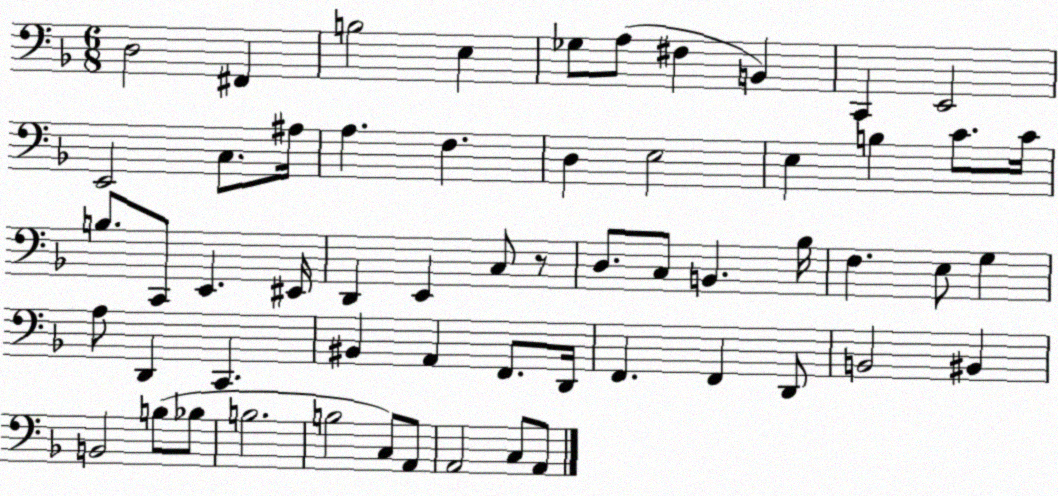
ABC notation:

X:1
T:
M:6/8
L:1/8
K:F clef=bass
D,4 ^F,,2 | =B,4 E,2 | _G, (A, ^F,2 =B,,2) | C,,2 E,,4 |
E,,4 C,3/2 ^A,/2 | A,3 F,3 | D,2 E,4 | E,2 =B,2 C3/2 C/2 |
=B,3/2 C,, E,,3 ^E,,/2 | D,,2 E,,2 C, z | D,3/2 C, =B,,3 _B,/2 | F,3 E, G,2 |
A, D,,2 C,,3 | ^B,,2 A,,2 F,,3/2 D,,/2 | F,,3 F,,2 D,, | =B,,4 ^B,,2 |
=B,,4 (=B, _B, | =B,6 | =B,4 C,) A,, | A,,4 C, A,, |]